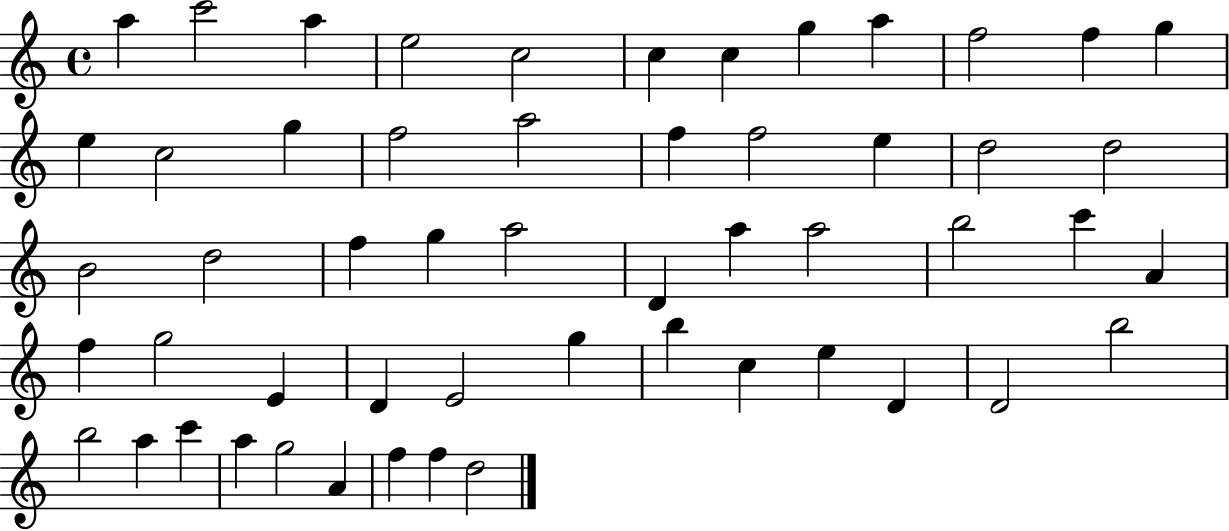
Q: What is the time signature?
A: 4/4